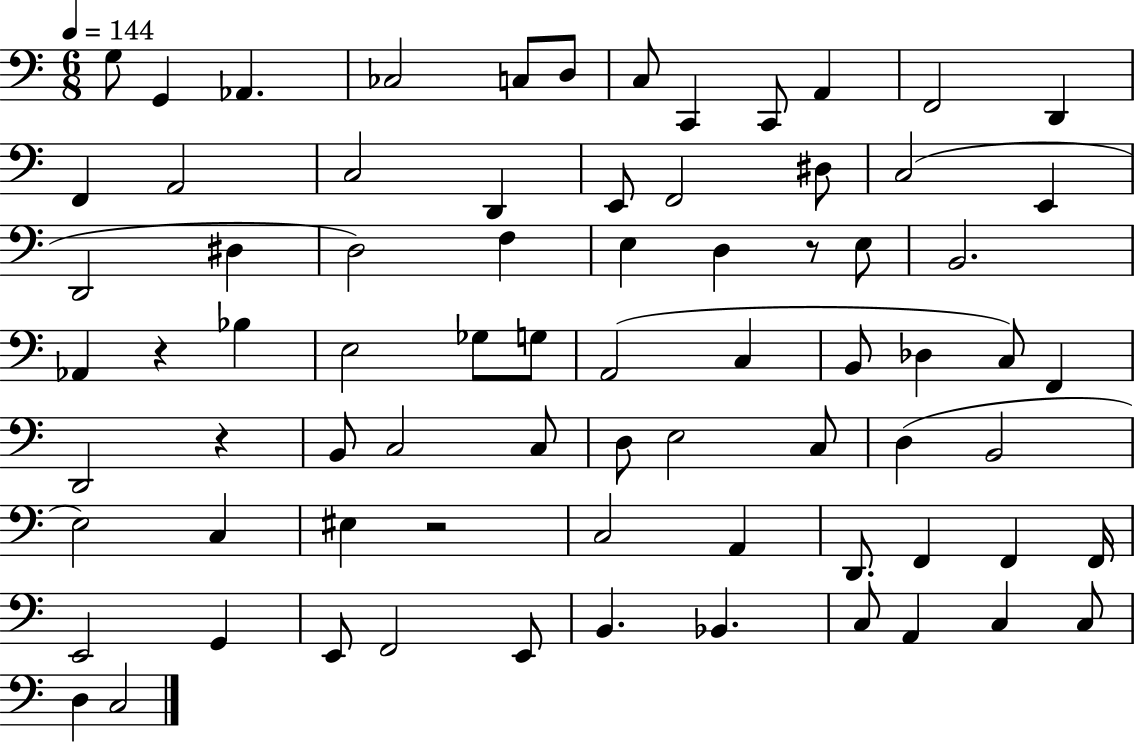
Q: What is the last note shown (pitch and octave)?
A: C3